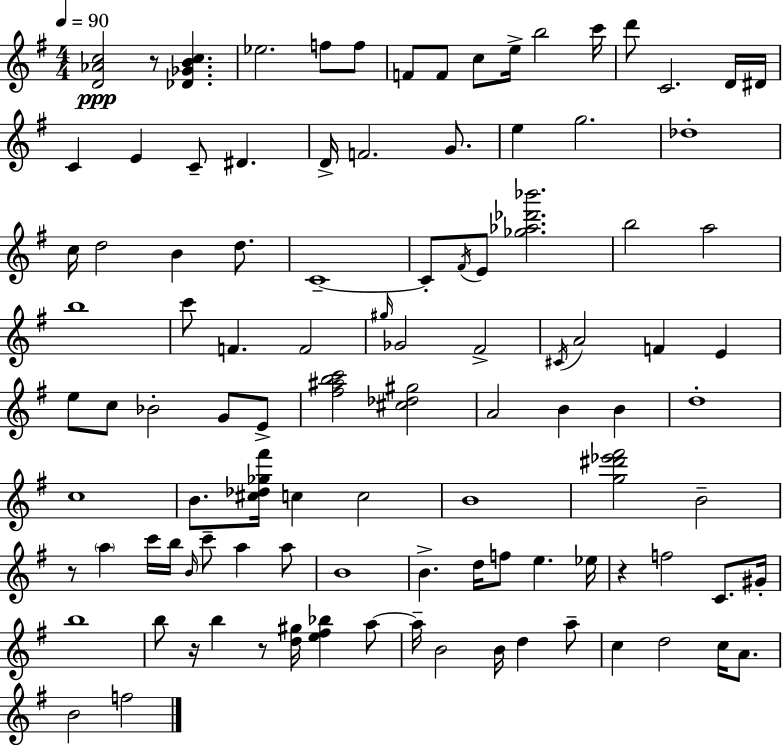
{
  \clef treble
  \numericTimeSignature
  \time 4/4
  \key g \major
  \tempo 4 = 90
  <d' aes' c''>2\ppp r8 <des' ges' b' c''>4. | ees''2. f''8 f''8 | f'8 f'8 c''8 e''16-> b''2 c'''16 | d'''8 c'2. d'16 dis'16 | \break c'4 e'4 c'8-- dis'4. | d'16-> f'2. g'8. | e''4 g''2. | des''1-. | \break c''16 d''2 b'4 d''8. | c'1--~ | c'8-. \acciaccatura { fis'16 } e'8 <ges'' aes'' des''' bes'''>2. | b''2 a''2 | \break b''1 | c'''8 f'4. f'2 | \grace { gis''16 } ges'2 fis'2-> | \acciaccatura { cis'16 } a'2 f'4 e'4 | \break e''8 c''8 bes'2-. g'8 e'8-> | <fis'' ais'' b'' c'''>2 <cis'' des'' gis''>2 | a'2 b'4 b'4 | d''1-. | \break c''1 | b'8. <cis'' des'' ges'' fis'''>16 c''4 c''2 | b'1 | <g'' dis''' ees''' fis'''>2 b'2-- | \break r8 \parenthesize a''4 c'''16 b''16 \grace { b'16 } c'''8-- a''4 a''8 | b'1 | b'4.-> d''16 f''8 e''4. ees''16 | r4 f''2 c'8. gis'16-. | \break b''1 | b''8 r16 b''4 r8 <d'' gis''>16 <e'' fis'' bes''>4 a''8~ | a''16-- b'2 b'16 d''4 a''8-- | c''4 d''2 c''16 a'8. | \break b'2 f''2 | \bar "|."
}